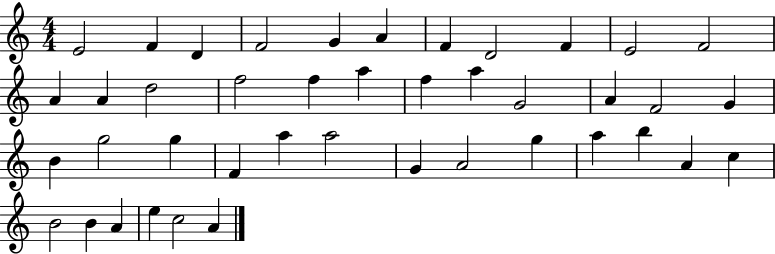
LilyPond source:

{
  \clef treble
  \numericTimeSignature
  \time 4/4
  \key c \major
  e'2 f'4 d'4 | f'2 g'4 a'4 | f'4 d'2 f'4 | e'2 f'2 | \break a'4 a'4 d''2 | f''2 f''4 a''4 | f''4 a''4 g'2 | a'4 f'2 g'4 | \break b'4 g''2 g''4 | f'4 a''4 a''2 | g'4 a'2 g''4 | a''4 b''4 a'4 c''4 | \break b'2 b'4 a'4 | e''4 c''2 a'4 | \bar "|."
}